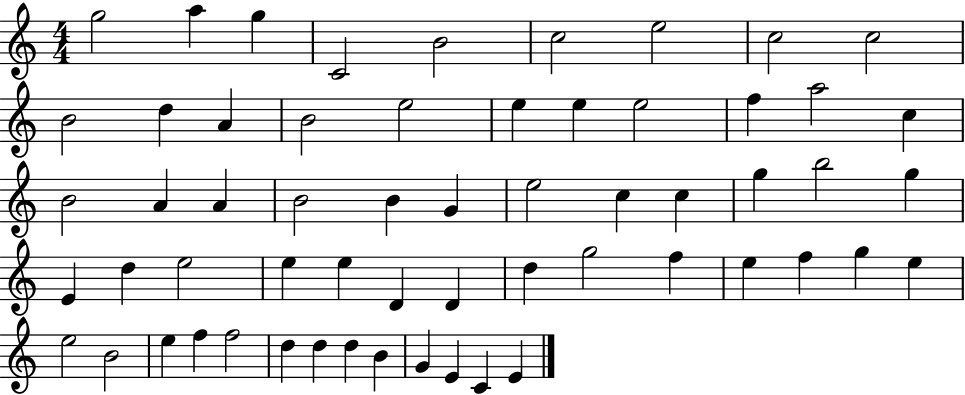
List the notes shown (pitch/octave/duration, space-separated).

G5/h A5/q G5/q C4/h B4/h C5/h E5/h C5/h C5/h B4/h D5/q A4/q B4/h E5/h E5/q E5/q E5/h F5/q A5/h C5/q B4/h A4/q A4/q B4/h B4/q G4/q E5/h C5/q C5/q G5/q B5/h G5/q E4/q D5/q E5/h E5/q E5/q D4/q D4/q D5/q G5/h F5/q E5/q F5/q G5/q E5/q E5/h B4/h E5/q F5/q F5/h D5/q D5/q D5/q B4/q G4/q E4/q C4/q E4/q